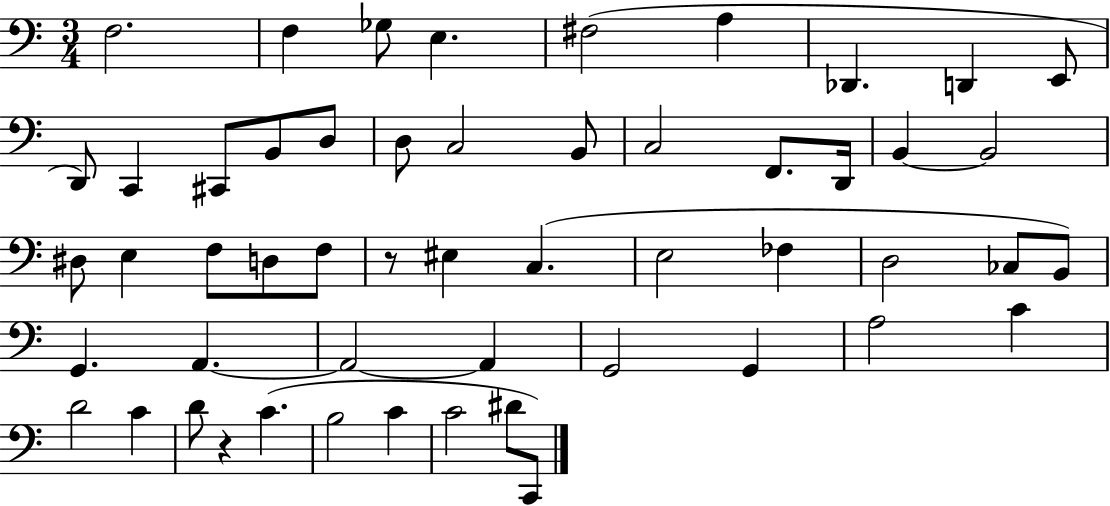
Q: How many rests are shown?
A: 2